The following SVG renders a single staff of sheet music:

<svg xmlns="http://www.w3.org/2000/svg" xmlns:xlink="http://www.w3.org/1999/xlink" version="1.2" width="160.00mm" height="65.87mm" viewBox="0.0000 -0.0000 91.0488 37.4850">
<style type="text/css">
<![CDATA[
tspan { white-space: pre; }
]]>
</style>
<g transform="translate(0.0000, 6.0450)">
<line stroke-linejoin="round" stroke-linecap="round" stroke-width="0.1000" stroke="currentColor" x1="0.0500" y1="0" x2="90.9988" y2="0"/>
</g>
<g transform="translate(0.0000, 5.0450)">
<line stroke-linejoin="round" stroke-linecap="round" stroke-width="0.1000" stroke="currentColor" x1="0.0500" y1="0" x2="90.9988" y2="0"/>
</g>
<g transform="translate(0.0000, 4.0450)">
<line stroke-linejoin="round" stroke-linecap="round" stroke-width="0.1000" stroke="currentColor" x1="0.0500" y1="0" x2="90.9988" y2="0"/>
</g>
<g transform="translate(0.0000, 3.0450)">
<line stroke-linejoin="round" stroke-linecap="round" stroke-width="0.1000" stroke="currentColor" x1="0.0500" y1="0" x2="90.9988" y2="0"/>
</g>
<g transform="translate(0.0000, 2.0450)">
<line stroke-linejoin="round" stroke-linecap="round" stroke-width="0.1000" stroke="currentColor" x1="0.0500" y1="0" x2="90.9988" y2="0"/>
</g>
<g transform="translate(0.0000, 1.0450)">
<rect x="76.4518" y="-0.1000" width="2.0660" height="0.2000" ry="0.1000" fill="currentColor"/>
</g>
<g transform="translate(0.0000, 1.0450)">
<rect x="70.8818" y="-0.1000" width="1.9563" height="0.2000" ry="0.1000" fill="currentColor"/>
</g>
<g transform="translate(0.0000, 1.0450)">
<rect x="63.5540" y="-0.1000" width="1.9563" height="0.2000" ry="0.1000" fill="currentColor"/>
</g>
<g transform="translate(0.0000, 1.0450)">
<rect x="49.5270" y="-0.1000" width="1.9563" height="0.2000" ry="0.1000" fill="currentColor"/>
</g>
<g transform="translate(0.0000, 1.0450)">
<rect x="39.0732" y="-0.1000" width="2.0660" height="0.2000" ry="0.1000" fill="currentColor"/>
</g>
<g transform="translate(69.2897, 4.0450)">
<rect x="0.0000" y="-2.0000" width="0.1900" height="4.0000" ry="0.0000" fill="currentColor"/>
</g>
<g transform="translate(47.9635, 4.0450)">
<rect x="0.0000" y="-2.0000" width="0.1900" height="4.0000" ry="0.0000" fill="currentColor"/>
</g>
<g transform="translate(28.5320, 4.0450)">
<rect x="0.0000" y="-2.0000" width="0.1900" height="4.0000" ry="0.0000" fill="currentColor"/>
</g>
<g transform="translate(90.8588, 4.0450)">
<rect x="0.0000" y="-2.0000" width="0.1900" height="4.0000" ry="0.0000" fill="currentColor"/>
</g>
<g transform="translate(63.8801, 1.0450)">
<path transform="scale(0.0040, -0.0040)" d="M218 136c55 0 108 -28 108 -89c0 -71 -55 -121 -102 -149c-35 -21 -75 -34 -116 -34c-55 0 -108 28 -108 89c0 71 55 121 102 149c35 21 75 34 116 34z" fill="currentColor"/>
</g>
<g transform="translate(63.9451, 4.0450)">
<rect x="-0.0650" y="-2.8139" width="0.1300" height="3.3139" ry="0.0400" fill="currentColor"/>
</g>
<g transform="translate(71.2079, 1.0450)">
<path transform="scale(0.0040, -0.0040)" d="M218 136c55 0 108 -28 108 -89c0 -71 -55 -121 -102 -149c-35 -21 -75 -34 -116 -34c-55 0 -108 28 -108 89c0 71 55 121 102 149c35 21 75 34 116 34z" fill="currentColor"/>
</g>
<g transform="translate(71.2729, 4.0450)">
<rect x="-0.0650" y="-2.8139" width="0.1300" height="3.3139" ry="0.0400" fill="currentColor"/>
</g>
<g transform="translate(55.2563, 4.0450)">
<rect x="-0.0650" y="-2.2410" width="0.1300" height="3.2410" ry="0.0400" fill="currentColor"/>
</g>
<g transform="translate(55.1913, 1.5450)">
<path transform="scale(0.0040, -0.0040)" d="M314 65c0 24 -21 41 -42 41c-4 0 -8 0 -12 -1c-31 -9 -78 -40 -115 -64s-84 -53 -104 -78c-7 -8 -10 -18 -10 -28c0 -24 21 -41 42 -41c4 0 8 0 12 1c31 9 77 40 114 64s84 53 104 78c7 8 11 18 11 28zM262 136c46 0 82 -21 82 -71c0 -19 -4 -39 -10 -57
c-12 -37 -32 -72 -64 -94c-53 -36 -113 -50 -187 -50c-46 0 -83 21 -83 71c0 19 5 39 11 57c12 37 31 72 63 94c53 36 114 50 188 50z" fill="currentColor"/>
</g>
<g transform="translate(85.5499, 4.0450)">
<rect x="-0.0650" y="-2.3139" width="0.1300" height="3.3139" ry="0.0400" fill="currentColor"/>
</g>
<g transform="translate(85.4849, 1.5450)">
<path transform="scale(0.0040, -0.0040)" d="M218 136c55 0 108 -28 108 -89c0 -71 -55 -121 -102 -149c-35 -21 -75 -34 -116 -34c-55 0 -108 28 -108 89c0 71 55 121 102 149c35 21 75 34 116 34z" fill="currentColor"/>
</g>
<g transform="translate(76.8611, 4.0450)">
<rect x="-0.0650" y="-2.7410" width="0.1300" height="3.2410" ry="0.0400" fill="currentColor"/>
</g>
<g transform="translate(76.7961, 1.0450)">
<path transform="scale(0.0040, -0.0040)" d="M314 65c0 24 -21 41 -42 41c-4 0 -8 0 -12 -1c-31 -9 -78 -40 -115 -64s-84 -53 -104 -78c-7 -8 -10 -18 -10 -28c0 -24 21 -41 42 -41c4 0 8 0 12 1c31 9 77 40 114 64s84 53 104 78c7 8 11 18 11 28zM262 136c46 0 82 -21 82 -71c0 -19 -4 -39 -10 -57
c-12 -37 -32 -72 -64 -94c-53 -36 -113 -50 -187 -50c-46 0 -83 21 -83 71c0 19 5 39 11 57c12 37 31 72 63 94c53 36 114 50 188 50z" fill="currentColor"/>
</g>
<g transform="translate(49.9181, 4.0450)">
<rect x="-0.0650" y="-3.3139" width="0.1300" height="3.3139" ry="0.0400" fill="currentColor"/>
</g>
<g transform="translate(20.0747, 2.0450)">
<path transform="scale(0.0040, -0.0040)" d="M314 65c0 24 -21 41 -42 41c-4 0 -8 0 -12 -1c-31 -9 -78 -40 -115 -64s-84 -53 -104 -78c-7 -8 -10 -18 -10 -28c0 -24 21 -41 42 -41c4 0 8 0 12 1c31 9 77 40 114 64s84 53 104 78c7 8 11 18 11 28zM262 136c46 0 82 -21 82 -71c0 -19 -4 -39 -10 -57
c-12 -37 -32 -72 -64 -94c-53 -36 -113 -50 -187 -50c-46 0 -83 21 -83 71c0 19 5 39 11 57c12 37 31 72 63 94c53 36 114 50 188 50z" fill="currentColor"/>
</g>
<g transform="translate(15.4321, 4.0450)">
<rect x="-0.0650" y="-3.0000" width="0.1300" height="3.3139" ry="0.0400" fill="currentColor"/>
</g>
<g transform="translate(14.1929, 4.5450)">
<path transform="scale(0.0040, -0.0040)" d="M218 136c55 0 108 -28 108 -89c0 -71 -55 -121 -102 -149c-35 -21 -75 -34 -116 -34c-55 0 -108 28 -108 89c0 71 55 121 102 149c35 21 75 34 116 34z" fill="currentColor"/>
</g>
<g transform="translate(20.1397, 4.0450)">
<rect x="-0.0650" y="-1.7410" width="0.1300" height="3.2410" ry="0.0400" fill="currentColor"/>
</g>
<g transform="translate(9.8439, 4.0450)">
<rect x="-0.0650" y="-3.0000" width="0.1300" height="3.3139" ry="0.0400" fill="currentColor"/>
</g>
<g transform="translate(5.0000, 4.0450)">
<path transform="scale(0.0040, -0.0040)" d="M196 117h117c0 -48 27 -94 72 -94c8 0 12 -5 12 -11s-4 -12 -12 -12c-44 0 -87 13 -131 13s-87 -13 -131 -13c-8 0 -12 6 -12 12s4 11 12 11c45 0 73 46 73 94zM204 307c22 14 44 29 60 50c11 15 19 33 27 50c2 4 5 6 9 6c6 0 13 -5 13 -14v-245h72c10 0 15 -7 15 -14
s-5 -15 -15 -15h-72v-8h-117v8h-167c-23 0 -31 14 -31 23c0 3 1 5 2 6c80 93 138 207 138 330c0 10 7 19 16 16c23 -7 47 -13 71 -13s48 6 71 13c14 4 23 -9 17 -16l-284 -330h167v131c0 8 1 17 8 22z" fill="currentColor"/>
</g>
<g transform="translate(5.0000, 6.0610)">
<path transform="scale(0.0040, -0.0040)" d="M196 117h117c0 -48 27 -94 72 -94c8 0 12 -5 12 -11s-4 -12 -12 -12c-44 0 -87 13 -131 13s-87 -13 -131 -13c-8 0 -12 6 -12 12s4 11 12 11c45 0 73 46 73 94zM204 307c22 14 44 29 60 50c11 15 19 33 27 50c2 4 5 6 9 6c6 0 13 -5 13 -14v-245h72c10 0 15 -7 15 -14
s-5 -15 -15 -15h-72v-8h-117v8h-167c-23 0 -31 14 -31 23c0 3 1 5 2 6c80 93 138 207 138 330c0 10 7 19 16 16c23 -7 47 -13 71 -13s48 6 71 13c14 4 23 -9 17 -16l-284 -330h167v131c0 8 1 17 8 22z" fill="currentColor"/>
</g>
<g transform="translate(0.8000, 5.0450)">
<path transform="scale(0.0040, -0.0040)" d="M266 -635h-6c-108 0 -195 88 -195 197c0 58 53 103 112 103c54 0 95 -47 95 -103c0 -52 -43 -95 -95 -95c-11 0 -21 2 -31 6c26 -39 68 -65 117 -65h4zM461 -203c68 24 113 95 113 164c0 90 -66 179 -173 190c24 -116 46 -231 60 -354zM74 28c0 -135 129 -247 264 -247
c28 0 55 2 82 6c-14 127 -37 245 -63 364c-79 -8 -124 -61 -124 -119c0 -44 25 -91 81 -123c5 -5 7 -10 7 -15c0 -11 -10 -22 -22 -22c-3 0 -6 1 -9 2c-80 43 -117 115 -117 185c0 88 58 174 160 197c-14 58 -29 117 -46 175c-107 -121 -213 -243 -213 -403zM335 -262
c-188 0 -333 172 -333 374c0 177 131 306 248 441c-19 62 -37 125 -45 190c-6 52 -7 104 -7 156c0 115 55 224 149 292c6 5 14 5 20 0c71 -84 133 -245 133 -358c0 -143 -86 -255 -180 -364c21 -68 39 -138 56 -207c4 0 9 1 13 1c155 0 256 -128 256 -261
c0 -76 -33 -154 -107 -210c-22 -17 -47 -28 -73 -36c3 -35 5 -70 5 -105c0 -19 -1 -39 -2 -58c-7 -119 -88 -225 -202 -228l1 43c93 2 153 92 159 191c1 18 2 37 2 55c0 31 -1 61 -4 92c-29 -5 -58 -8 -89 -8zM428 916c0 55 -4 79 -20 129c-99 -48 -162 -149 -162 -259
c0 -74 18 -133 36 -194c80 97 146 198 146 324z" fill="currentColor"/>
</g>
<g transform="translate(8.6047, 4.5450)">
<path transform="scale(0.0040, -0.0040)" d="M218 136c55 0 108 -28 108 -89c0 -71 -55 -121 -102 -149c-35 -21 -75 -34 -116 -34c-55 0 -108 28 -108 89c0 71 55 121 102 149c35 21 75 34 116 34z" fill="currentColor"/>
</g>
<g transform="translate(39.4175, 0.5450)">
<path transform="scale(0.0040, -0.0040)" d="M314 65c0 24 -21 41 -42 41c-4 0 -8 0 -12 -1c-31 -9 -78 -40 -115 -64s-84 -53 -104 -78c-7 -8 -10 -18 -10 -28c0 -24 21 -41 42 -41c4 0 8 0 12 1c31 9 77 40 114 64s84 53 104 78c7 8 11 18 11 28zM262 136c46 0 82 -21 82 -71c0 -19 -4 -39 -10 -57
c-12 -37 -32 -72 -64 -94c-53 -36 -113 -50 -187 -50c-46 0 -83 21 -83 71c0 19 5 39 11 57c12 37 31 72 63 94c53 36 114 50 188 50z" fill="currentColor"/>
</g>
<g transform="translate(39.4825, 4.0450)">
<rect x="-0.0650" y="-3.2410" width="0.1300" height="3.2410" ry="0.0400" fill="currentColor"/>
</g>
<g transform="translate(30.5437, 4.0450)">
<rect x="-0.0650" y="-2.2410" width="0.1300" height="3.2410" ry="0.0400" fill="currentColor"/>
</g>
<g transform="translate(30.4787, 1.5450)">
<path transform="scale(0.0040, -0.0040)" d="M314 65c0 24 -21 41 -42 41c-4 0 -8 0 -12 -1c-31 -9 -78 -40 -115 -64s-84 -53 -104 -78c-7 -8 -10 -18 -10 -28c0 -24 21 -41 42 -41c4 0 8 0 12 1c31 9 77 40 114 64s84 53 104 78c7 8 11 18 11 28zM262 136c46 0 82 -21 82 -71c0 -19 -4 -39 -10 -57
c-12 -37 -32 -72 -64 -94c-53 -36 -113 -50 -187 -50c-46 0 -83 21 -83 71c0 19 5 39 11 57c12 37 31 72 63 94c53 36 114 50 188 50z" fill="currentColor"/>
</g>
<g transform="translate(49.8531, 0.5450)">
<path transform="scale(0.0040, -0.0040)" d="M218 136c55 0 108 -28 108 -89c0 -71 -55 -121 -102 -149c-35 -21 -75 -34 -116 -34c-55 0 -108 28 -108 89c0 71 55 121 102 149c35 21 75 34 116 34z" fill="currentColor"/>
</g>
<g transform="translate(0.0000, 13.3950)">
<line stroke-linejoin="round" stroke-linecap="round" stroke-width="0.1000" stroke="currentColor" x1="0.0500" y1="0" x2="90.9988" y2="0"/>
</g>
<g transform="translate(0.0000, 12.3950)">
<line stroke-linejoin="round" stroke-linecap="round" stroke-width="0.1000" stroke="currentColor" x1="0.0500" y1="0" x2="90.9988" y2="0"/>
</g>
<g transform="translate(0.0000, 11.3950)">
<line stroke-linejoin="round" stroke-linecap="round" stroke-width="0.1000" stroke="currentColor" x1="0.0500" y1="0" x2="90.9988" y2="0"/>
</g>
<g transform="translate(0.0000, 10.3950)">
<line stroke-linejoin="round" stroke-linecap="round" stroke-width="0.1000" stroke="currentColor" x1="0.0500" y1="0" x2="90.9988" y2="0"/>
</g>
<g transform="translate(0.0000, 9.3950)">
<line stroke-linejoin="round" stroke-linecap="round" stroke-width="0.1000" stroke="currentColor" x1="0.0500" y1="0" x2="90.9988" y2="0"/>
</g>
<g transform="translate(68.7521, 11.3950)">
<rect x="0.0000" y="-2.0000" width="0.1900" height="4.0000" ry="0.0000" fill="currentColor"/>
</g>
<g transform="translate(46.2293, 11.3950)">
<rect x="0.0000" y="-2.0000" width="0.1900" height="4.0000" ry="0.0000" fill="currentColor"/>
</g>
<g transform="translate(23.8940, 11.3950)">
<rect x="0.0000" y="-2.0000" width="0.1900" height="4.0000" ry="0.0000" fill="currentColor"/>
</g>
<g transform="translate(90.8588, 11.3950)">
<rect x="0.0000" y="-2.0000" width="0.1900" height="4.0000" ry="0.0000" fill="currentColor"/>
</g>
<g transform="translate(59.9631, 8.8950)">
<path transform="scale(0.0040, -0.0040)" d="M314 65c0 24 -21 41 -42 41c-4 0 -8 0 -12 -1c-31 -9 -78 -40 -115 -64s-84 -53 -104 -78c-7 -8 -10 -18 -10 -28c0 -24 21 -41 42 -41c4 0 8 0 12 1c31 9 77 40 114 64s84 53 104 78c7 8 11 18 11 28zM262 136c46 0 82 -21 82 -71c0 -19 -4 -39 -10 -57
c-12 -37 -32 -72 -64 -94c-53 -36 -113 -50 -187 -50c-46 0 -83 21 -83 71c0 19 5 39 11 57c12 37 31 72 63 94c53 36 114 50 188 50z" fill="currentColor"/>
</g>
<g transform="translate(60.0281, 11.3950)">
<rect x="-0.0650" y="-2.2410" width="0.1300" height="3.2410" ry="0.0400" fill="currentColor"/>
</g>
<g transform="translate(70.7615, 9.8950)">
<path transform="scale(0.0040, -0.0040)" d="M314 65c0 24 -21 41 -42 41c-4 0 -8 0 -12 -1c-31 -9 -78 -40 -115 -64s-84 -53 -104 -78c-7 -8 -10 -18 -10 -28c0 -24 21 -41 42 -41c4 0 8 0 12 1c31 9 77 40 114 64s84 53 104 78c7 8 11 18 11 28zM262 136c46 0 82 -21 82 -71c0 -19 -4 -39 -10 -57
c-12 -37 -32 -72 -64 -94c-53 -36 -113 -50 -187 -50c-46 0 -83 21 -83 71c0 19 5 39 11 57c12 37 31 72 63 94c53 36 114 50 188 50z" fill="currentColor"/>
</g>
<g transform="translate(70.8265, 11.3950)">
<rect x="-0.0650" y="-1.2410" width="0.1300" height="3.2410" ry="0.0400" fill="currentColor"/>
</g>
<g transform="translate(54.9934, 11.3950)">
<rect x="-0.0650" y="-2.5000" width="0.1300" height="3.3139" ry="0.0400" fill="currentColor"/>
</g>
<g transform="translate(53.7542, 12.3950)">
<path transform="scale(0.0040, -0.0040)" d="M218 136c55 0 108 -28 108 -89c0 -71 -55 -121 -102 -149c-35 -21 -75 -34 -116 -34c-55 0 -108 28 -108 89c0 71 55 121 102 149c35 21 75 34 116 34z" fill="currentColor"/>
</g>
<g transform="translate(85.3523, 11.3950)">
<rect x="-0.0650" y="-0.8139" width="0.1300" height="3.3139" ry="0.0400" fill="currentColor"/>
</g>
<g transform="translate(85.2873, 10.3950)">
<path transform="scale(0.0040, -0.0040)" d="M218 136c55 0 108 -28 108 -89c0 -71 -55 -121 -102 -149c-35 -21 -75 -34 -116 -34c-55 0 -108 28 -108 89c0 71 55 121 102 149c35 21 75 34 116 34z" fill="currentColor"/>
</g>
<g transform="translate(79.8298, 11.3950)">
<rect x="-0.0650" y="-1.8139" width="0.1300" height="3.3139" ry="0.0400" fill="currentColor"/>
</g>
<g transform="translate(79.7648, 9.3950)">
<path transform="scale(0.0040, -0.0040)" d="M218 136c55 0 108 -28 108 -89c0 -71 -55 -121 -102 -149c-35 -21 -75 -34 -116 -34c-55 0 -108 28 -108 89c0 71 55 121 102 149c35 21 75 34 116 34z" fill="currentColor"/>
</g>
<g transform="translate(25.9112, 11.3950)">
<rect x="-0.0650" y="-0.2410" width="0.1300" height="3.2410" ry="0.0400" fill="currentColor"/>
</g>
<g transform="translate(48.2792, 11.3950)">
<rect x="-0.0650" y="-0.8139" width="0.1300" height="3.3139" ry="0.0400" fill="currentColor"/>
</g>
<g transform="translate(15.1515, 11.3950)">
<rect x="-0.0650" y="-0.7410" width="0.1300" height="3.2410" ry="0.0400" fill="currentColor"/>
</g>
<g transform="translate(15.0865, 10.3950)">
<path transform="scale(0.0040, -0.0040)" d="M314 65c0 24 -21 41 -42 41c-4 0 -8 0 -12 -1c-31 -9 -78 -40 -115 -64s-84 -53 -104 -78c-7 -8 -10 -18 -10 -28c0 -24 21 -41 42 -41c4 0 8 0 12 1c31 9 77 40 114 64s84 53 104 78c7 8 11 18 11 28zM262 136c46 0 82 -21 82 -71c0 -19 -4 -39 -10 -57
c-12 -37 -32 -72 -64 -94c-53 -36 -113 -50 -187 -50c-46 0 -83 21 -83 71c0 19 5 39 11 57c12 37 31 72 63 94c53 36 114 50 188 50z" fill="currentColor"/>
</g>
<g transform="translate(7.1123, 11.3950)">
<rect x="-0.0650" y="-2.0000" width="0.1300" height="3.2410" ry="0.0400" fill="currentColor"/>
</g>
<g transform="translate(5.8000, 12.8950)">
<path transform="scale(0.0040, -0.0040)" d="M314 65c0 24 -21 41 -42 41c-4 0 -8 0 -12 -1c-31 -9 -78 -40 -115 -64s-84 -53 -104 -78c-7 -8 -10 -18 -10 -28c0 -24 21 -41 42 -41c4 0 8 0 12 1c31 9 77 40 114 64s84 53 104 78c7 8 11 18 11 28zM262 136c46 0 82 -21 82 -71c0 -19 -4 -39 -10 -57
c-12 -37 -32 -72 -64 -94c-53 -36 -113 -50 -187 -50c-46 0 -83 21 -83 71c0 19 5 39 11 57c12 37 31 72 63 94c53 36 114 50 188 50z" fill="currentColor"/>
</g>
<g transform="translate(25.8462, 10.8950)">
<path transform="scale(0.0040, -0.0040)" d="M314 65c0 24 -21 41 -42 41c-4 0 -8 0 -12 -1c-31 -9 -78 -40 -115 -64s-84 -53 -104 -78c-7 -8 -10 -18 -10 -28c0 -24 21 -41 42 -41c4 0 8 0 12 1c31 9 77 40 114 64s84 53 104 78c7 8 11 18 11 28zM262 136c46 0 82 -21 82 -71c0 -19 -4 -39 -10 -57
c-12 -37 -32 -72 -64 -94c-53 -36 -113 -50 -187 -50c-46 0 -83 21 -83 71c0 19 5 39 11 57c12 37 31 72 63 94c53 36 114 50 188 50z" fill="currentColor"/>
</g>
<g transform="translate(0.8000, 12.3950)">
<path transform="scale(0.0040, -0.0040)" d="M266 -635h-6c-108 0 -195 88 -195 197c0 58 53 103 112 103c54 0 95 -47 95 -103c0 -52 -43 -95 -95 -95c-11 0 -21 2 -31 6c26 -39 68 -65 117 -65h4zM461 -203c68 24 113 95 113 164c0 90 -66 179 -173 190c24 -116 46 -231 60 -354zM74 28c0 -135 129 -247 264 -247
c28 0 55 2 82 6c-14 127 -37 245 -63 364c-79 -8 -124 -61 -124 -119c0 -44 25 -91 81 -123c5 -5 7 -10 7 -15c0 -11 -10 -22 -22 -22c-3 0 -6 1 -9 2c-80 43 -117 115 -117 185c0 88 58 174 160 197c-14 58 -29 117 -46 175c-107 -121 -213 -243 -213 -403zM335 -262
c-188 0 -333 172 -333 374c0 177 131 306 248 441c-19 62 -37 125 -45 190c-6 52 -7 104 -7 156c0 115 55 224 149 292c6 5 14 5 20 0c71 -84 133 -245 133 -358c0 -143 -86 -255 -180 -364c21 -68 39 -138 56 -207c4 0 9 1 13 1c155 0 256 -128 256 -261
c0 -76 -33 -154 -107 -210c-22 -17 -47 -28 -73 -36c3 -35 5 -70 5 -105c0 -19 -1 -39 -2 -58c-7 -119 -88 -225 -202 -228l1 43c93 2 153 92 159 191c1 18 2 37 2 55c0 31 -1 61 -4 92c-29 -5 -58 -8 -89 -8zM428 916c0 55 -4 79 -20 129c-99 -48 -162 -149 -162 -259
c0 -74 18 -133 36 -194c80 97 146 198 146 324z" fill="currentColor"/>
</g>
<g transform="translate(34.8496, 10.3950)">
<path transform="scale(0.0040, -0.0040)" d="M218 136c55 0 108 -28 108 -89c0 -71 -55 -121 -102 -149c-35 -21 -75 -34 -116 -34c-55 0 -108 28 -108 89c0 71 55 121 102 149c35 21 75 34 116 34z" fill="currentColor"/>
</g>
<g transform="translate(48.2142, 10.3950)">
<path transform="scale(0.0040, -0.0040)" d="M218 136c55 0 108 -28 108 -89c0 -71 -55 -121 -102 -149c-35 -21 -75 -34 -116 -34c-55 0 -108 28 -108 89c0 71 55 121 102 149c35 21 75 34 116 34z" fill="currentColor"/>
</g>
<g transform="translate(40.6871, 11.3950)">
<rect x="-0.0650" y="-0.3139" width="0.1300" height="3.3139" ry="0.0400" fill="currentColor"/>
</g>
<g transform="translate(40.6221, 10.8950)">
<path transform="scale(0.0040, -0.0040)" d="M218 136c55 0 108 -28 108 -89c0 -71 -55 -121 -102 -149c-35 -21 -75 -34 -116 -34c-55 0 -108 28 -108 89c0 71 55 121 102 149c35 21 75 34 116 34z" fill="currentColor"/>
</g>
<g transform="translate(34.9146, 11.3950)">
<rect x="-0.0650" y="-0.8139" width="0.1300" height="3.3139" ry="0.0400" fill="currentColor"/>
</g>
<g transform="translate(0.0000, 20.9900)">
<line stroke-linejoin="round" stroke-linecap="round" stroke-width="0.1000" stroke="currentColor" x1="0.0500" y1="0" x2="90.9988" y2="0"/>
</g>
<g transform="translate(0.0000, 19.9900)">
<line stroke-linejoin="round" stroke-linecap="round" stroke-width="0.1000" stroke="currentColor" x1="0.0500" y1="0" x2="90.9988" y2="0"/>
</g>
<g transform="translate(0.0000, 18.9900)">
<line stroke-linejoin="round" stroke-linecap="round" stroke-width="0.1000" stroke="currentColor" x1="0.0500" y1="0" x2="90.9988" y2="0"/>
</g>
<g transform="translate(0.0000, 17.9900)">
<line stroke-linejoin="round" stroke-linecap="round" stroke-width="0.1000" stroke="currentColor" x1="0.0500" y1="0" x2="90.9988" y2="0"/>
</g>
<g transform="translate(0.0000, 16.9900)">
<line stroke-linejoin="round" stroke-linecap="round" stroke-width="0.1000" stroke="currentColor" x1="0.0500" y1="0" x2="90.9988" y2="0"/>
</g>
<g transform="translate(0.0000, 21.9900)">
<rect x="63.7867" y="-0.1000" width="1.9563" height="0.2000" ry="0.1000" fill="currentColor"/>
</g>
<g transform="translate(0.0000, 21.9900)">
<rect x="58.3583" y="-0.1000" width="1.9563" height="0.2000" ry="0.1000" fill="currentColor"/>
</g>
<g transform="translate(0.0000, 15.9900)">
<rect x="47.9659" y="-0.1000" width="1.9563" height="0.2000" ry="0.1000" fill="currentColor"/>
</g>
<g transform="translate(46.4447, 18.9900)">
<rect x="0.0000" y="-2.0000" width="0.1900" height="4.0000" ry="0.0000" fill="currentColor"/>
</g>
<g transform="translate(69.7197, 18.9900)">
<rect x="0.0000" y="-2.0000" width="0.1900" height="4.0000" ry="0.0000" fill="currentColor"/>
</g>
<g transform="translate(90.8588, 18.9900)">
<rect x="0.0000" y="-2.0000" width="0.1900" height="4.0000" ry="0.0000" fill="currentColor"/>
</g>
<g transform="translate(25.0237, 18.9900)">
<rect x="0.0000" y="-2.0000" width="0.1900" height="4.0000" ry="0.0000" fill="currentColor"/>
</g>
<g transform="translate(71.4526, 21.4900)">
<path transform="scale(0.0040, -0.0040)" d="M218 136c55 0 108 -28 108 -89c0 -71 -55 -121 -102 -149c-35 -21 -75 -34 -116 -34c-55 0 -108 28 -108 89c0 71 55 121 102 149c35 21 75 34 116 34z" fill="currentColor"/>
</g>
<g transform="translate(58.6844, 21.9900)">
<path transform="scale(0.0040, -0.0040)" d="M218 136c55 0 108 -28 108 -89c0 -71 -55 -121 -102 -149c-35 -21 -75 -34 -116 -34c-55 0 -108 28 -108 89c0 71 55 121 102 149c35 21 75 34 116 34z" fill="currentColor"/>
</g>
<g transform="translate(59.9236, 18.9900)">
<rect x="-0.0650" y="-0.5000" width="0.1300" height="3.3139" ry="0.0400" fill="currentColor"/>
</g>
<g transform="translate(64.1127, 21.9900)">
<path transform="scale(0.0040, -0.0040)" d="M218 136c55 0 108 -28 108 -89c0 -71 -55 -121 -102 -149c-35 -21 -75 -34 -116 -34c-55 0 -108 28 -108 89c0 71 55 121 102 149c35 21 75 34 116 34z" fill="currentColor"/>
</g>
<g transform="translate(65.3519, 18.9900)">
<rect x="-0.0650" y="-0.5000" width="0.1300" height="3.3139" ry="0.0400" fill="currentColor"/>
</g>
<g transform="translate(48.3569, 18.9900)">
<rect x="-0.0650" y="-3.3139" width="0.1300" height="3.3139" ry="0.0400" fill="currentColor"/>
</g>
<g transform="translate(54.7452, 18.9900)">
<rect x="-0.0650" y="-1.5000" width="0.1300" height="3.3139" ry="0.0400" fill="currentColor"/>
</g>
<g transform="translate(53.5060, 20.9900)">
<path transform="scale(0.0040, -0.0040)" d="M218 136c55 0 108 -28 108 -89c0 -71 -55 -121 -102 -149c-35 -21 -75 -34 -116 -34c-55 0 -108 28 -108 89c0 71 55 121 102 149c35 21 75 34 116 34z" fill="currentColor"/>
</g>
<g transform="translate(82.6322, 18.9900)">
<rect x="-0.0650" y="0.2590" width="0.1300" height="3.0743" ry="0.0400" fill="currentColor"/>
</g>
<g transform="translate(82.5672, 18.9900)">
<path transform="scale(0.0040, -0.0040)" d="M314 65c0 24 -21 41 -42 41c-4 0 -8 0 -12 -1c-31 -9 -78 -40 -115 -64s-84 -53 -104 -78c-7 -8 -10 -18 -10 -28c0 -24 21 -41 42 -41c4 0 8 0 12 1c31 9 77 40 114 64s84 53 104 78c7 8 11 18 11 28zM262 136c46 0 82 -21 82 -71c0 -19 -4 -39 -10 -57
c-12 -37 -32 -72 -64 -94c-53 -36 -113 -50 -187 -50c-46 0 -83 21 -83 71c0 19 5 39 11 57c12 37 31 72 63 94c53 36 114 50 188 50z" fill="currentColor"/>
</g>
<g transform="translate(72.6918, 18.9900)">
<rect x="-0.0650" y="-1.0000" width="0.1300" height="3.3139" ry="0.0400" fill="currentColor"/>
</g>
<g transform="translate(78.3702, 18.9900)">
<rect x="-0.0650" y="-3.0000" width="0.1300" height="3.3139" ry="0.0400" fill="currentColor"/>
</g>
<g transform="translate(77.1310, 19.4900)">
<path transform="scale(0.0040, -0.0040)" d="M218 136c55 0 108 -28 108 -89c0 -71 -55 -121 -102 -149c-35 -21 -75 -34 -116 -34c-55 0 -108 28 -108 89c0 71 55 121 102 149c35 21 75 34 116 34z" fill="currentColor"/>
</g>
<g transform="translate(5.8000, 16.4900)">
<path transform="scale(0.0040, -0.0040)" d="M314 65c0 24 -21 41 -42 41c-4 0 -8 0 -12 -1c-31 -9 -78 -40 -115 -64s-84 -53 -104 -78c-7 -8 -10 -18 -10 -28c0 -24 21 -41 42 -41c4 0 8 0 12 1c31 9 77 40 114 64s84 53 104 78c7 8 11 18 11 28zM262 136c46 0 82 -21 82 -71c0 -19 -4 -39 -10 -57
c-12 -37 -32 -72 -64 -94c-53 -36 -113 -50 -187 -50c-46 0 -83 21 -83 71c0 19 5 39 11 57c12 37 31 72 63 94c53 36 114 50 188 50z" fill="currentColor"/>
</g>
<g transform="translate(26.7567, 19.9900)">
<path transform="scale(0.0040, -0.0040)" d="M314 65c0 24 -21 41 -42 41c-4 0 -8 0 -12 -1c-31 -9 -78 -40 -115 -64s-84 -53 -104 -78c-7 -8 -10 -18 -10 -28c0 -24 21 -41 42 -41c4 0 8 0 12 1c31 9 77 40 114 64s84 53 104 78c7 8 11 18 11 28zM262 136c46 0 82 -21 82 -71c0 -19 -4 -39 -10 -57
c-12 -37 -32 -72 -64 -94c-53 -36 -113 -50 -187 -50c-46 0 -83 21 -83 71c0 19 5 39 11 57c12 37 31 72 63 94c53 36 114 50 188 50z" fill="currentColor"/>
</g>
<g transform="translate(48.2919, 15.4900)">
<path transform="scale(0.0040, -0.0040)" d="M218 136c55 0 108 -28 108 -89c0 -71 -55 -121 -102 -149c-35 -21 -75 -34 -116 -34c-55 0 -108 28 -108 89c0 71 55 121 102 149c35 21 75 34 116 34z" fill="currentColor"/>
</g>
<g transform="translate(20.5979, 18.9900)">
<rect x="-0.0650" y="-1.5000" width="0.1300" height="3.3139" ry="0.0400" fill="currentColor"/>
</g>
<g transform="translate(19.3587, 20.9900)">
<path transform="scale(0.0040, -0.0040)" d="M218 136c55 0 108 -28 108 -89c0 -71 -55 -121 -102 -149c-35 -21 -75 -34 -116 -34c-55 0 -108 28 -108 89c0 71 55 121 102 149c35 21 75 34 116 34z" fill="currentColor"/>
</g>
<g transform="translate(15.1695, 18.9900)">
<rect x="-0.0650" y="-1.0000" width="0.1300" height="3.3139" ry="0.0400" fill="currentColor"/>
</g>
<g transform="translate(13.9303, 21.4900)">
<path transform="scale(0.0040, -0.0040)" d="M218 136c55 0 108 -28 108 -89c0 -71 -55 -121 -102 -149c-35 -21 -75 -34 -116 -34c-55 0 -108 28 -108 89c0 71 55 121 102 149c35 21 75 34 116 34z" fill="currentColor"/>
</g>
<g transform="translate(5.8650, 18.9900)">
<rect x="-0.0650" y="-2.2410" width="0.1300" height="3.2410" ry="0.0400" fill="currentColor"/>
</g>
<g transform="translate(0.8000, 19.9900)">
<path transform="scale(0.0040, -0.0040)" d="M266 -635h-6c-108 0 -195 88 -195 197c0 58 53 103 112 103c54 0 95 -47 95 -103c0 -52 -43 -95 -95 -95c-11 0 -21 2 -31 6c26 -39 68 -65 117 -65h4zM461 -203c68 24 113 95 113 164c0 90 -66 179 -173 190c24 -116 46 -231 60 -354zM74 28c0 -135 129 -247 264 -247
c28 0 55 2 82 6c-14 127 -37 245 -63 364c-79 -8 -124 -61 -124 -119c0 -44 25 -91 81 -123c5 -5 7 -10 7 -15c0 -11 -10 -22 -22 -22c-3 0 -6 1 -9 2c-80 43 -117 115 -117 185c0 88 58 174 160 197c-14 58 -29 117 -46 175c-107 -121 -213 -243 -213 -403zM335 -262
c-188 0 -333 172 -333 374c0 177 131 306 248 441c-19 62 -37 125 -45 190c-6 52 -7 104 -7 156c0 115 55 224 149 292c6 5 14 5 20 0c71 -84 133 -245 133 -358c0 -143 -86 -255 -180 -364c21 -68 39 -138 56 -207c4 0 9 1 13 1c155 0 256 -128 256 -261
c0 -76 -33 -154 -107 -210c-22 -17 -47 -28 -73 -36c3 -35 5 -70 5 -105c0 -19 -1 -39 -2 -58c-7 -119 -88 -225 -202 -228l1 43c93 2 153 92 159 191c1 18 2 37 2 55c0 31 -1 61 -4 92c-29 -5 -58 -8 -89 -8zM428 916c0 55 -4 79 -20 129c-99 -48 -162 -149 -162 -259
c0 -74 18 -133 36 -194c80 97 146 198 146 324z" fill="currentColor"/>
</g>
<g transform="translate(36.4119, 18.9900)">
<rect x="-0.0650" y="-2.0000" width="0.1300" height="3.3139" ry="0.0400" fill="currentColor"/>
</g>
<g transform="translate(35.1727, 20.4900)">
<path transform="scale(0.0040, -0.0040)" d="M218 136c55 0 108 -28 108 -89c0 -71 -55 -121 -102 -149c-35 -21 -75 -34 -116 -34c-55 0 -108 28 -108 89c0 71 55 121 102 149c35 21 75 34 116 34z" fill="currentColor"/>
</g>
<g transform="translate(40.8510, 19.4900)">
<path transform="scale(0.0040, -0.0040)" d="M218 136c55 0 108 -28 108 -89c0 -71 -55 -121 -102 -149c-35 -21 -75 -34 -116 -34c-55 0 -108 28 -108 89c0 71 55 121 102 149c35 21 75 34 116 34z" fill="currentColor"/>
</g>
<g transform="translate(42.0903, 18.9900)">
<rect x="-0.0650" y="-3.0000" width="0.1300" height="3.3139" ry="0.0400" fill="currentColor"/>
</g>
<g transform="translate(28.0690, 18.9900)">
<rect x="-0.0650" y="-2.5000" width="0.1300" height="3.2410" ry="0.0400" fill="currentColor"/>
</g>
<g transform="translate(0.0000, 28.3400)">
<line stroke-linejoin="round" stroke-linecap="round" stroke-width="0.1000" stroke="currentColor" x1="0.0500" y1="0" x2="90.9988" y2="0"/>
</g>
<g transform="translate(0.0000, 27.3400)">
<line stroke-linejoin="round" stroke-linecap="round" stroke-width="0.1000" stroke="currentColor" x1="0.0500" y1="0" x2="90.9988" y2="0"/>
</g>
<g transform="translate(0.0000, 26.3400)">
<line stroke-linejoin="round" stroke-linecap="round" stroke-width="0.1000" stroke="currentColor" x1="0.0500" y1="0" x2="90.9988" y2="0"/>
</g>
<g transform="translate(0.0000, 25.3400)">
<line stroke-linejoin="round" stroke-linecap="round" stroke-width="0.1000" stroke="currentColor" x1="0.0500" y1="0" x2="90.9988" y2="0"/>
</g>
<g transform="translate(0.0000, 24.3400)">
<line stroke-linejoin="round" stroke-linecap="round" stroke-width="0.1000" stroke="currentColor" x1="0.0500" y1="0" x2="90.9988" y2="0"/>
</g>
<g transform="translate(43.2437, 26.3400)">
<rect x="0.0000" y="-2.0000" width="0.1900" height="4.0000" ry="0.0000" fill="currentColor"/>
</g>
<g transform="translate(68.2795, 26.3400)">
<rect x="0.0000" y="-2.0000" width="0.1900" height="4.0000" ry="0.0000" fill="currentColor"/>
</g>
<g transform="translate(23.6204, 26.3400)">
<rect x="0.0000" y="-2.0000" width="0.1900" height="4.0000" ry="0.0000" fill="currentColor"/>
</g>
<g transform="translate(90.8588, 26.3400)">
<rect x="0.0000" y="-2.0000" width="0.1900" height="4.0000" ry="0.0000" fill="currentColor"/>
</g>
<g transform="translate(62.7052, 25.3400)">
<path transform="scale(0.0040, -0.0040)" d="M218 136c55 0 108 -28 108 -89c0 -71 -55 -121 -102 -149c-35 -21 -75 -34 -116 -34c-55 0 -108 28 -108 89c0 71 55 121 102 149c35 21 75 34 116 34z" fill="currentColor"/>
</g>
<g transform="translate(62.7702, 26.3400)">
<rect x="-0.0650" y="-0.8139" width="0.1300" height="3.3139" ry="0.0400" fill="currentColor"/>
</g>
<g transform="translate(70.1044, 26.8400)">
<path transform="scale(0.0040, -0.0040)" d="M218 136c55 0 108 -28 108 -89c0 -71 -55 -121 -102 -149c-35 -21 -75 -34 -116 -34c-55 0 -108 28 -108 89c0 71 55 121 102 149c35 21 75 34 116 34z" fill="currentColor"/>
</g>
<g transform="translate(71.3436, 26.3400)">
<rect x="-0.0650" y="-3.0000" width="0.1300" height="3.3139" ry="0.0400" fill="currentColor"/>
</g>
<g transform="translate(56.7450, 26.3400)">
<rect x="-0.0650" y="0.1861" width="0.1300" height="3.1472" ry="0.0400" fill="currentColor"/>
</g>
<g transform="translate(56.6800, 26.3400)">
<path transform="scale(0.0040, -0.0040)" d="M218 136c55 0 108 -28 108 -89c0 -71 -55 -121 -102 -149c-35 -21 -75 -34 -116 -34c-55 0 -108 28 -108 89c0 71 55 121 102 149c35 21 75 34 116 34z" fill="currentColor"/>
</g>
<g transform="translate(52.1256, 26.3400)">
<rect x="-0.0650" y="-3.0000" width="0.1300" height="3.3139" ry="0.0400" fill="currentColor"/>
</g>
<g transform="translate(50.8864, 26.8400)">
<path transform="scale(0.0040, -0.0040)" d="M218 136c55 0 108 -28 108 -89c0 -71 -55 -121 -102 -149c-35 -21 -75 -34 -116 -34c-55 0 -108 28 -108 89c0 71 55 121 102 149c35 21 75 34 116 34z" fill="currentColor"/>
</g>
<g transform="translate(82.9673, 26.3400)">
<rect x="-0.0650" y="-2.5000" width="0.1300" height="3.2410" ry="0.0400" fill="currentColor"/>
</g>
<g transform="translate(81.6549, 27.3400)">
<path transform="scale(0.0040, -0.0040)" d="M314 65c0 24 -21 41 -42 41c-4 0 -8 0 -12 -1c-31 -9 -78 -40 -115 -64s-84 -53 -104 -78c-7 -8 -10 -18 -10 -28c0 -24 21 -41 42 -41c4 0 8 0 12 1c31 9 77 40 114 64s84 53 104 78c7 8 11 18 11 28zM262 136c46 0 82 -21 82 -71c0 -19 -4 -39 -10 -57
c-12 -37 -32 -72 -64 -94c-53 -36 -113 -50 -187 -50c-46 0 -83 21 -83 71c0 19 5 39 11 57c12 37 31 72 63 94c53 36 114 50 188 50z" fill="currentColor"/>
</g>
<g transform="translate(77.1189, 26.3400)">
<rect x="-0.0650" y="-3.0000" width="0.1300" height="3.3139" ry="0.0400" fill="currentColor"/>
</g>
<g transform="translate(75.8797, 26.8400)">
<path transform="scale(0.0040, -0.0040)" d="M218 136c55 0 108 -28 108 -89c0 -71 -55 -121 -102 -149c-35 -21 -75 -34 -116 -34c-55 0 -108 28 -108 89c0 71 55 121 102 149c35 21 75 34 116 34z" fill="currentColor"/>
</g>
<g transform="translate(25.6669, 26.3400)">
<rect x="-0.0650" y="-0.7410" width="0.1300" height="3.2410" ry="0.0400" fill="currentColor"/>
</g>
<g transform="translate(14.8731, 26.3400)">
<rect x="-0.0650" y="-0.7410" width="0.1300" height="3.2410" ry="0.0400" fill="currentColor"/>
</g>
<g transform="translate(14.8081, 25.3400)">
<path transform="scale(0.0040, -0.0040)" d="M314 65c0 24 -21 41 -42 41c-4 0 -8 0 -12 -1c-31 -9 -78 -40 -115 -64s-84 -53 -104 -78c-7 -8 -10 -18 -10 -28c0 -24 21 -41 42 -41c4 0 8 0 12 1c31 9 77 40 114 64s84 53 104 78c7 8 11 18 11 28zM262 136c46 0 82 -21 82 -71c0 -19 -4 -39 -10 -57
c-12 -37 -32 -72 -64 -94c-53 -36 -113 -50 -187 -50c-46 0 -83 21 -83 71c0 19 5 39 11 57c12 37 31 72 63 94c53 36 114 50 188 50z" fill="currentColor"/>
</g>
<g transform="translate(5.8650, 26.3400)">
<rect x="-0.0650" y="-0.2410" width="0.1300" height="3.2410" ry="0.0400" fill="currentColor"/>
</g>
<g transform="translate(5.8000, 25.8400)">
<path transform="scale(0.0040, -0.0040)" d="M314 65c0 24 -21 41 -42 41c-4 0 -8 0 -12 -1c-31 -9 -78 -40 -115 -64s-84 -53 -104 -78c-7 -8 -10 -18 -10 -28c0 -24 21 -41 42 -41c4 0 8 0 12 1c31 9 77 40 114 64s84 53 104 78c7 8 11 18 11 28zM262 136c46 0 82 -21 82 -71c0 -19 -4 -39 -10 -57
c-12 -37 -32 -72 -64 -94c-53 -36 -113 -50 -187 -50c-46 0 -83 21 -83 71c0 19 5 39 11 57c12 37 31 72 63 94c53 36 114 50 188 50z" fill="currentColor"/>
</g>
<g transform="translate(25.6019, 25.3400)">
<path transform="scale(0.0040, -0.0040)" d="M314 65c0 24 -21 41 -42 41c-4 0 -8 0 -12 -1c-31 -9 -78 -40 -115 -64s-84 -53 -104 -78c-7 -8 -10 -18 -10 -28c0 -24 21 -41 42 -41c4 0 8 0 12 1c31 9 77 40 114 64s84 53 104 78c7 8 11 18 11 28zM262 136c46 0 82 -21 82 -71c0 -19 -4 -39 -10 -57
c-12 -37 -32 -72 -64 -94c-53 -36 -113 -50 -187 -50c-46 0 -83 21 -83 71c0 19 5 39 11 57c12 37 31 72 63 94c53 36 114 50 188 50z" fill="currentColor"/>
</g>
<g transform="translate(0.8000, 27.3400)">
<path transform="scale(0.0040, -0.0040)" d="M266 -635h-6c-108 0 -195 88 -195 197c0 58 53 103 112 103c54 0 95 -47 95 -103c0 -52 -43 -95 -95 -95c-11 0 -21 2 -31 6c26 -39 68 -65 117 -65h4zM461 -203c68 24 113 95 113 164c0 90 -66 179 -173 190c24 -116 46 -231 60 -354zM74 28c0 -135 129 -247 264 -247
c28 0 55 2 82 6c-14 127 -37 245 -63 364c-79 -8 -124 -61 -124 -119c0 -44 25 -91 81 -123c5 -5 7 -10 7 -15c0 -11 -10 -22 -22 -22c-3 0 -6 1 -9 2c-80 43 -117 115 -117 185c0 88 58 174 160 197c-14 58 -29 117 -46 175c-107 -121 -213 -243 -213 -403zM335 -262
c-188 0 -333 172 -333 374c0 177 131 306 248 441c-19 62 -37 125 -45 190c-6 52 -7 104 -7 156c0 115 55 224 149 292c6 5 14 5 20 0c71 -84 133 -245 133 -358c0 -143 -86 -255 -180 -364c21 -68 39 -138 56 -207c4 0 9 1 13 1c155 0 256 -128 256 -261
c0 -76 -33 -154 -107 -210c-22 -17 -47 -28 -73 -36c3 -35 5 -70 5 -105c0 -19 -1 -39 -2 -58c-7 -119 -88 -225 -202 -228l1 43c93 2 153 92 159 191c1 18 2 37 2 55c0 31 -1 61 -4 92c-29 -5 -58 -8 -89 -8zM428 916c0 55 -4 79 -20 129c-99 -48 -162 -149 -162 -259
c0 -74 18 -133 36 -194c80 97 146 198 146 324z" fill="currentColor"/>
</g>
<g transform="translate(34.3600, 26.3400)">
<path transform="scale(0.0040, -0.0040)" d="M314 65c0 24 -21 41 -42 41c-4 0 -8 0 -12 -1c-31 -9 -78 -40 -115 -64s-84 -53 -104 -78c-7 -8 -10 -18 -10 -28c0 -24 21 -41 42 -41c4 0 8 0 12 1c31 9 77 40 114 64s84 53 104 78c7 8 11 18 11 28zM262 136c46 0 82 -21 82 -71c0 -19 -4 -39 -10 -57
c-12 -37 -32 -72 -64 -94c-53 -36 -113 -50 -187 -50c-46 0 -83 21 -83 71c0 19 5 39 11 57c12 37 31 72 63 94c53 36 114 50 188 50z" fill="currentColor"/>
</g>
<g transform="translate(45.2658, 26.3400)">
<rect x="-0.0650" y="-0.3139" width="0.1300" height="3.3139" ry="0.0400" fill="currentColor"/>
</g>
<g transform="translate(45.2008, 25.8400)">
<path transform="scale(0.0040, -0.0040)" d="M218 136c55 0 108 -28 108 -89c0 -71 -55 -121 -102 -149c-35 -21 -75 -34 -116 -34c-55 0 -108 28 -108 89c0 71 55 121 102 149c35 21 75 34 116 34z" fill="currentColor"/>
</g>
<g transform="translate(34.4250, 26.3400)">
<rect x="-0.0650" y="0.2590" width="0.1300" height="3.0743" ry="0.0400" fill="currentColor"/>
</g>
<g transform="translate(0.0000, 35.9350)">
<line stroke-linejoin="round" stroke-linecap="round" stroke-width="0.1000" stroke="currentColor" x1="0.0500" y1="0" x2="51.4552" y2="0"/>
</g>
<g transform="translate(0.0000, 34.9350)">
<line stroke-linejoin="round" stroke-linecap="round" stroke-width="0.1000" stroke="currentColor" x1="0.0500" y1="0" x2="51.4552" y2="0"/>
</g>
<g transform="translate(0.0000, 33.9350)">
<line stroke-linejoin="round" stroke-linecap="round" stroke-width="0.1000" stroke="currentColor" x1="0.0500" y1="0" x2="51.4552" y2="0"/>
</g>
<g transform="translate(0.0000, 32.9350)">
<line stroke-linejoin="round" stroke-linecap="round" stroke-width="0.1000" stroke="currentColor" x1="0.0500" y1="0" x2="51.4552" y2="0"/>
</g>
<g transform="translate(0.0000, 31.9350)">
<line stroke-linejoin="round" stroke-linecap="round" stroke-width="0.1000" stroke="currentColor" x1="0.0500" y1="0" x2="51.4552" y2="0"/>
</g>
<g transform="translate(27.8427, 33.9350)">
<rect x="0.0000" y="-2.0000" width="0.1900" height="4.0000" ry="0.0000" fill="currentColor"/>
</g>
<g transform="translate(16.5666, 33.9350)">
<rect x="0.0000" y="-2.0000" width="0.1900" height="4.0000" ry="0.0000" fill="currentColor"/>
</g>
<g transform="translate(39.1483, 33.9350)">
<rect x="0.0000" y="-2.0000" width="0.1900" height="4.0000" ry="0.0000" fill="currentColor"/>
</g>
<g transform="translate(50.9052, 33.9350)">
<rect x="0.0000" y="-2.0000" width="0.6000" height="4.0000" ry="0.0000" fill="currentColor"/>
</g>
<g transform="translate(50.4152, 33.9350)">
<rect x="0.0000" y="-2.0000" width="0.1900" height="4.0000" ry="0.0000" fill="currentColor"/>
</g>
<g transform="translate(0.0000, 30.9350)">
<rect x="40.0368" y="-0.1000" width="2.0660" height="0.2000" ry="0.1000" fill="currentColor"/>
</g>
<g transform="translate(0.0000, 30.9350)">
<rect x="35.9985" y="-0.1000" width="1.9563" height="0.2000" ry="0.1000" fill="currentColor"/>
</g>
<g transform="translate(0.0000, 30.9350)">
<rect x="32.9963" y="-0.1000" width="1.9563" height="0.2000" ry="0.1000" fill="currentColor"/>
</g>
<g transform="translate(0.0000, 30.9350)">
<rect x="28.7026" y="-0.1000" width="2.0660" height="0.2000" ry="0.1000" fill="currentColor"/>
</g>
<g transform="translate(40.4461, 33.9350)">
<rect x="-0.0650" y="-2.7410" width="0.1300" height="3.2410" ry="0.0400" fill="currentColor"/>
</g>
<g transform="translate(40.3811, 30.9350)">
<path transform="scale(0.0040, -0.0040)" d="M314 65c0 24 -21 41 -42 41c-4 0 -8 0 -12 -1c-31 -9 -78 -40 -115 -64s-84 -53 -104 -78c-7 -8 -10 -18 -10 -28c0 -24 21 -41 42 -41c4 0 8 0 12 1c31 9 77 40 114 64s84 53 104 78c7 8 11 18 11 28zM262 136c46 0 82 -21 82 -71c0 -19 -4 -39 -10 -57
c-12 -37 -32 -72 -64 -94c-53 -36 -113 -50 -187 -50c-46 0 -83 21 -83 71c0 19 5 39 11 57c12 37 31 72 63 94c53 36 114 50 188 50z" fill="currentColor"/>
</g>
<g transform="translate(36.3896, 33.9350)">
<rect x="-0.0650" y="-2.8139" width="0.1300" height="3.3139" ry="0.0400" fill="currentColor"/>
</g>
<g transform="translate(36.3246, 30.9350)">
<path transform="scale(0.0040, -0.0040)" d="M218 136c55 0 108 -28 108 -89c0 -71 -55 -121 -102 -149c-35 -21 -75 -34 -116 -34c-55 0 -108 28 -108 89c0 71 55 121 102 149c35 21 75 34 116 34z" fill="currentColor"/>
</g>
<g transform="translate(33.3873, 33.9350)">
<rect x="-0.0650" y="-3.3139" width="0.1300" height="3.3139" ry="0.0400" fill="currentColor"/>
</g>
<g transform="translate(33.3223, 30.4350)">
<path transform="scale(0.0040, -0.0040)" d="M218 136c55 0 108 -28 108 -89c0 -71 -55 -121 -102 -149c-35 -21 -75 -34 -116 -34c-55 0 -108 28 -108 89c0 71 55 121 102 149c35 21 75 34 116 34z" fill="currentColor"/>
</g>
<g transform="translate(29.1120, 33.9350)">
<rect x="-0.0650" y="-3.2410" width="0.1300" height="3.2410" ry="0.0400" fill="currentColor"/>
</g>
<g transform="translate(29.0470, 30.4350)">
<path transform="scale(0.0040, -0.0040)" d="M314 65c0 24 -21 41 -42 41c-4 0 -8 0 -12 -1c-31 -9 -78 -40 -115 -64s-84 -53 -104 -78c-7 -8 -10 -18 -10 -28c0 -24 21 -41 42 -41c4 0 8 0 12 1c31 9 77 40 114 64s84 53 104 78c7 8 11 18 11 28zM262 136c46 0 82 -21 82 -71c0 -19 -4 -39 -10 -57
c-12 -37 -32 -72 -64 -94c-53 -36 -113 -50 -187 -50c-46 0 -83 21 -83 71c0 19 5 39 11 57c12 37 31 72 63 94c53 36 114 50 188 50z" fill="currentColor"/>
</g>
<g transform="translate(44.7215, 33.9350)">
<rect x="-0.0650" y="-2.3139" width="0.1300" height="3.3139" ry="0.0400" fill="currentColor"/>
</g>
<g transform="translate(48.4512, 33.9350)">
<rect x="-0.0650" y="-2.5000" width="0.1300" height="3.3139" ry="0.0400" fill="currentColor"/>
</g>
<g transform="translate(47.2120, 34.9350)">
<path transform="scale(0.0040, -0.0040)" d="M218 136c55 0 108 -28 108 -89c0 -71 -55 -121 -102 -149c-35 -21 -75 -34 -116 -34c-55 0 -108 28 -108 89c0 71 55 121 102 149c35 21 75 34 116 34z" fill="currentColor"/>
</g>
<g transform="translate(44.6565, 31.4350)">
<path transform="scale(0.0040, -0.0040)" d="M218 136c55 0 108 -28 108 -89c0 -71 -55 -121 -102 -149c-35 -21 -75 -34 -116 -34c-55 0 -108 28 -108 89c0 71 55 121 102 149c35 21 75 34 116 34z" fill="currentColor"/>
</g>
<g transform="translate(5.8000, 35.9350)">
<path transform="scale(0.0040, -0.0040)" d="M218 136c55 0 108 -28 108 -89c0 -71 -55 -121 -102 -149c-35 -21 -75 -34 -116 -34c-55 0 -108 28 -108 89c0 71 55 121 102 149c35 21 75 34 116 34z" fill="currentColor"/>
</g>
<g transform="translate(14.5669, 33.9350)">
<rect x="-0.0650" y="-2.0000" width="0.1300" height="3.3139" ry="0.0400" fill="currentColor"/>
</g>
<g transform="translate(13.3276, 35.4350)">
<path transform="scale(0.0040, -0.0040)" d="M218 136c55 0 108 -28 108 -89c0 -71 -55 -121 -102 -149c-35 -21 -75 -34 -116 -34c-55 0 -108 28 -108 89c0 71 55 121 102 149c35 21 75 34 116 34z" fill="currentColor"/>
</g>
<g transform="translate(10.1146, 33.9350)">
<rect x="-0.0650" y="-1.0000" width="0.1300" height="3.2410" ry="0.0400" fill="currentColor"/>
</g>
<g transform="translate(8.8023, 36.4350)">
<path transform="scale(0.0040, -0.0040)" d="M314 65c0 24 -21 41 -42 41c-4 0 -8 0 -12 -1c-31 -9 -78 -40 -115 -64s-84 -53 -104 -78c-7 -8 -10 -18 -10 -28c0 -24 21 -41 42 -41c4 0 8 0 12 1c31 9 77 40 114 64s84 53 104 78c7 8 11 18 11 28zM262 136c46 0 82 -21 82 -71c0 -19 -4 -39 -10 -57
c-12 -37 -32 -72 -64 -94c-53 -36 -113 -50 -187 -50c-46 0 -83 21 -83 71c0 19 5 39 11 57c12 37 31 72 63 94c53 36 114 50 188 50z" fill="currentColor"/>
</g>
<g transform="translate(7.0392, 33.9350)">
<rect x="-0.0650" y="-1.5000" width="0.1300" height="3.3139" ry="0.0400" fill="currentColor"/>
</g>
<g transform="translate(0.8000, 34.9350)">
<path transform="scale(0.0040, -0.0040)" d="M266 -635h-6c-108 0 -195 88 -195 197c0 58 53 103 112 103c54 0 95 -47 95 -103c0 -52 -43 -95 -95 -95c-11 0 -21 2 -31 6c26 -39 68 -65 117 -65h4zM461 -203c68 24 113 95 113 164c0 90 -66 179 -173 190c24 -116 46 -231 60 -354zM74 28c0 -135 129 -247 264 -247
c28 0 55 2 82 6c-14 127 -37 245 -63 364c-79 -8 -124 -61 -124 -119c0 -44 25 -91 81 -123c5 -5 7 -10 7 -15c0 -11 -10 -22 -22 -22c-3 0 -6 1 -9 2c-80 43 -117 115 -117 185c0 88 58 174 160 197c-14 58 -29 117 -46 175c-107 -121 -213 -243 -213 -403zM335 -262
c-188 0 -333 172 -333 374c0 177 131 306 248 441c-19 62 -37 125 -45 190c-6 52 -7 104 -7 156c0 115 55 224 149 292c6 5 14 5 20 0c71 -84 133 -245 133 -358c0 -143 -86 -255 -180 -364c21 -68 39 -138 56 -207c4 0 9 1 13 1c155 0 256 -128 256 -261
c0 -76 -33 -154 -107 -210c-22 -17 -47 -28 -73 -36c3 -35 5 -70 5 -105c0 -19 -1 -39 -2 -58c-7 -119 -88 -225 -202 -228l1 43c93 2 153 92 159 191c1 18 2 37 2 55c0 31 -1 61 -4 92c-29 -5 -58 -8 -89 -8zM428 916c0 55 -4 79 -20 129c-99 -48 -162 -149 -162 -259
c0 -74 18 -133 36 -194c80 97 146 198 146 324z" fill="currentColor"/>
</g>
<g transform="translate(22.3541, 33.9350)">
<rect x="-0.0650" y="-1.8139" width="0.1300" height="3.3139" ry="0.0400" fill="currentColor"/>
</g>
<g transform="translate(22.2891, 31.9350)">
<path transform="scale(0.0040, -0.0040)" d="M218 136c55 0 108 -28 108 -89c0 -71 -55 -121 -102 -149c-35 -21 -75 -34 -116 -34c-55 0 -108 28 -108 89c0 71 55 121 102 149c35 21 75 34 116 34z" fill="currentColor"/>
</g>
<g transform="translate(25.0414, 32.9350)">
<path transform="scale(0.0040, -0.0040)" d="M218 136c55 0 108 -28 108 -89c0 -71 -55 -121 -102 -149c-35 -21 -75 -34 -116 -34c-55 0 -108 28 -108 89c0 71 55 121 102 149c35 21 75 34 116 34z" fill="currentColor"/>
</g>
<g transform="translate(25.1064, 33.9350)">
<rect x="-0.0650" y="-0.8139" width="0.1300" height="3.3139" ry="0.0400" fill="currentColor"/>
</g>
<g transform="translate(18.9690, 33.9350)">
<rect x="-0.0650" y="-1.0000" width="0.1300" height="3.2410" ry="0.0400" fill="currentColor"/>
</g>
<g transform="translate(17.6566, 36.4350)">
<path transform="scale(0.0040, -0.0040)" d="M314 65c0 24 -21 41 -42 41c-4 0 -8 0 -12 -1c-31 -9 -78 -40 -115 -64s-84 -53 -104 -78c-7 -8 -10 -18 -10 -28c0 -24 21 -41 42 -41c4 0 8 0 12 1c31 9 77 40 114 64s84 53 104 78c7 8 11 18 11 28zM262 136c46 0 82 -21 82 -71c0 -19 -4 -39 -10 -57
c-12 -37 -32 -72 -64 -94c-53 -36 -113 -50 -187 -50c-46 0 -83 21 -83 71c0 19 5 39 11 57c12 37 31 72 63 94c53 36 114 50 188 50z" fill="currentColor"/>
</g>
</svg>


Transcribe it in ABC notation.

X:1
T:
M:4/4
L:1/8
K:C
A2 A2 f4 | g4 b4 | b2 g4 a2 | a2 a4 g2 |
F4 d4 | c4 d2 c2 | d2 G2 g4 | e4 f2 d2 |
g4 D2 E2 | G4 F2 A2 | b2 E2 C2 C2 | D2 A2 B4 |
c4 d4 | d4 B4 | c2 A2 B2 d2 | A2 A2 G4 |
E2 D4 F2 | D4 f2 d2 | b4 b2 a2 | a4 g2 G2 |]